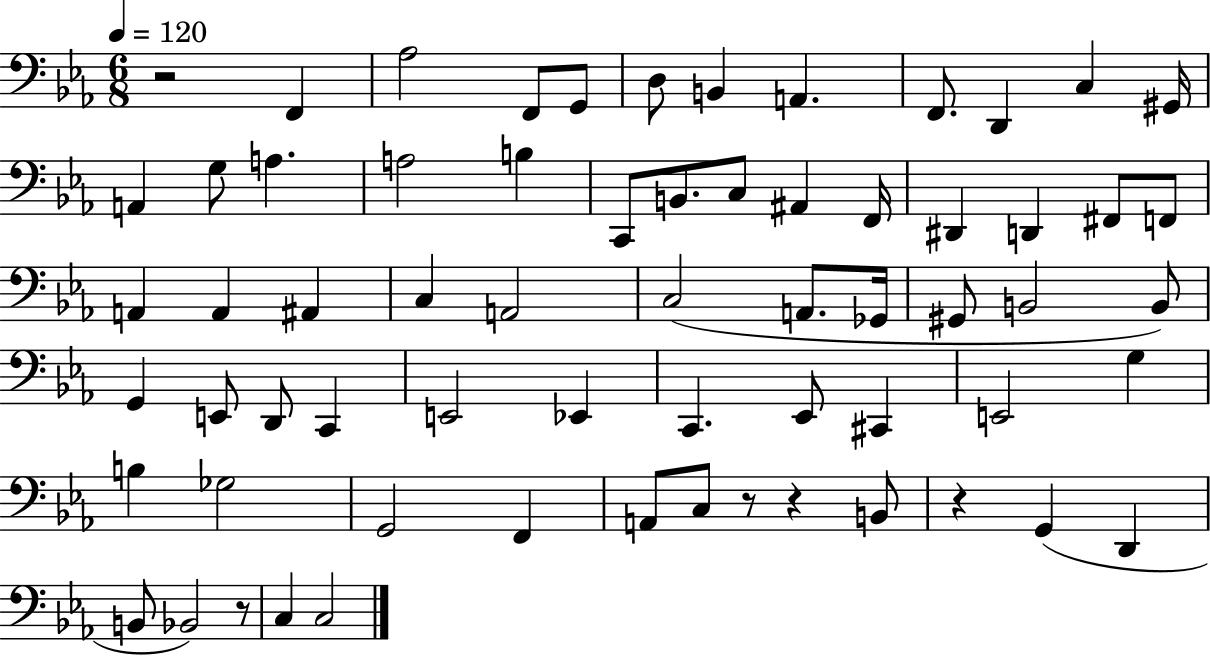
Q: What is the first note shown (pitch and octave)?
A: F2